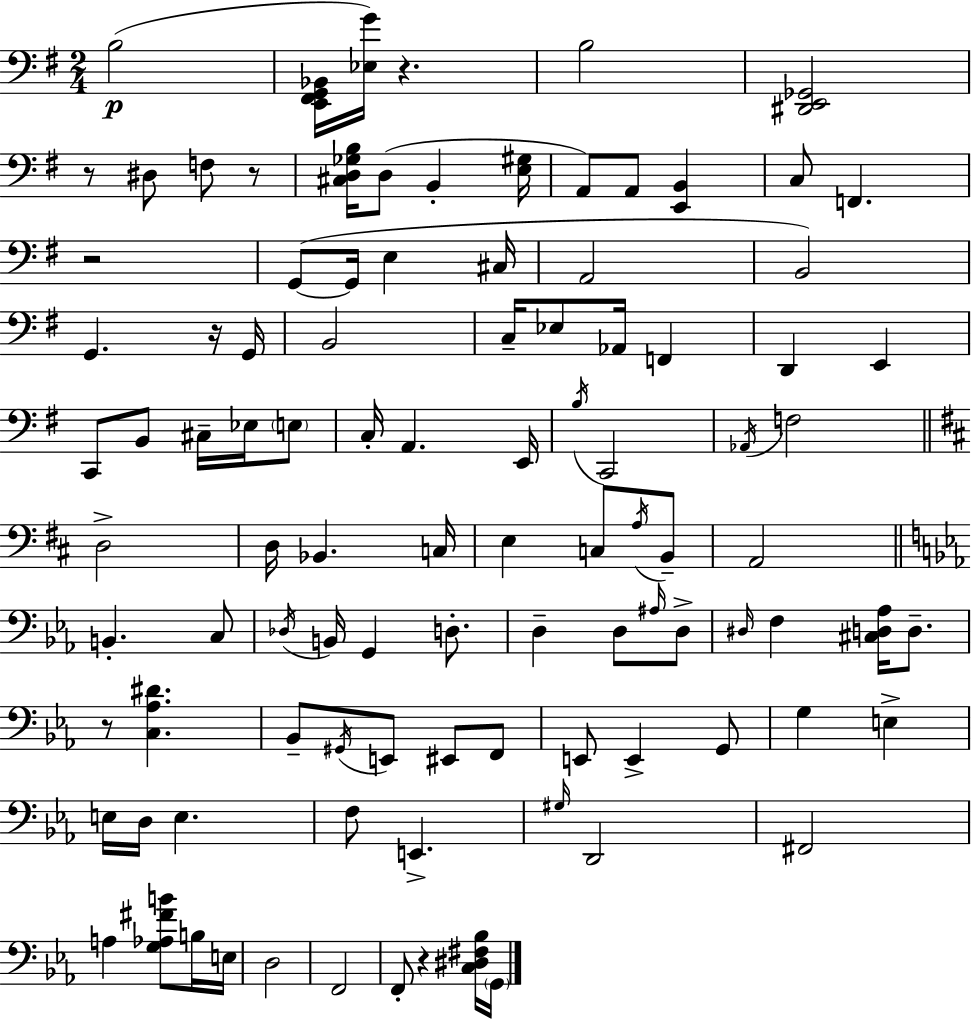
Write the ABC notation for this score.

X:1
T:
M:2/4
L:1/8
K:G clef=bass
(!p!B,4 | [E,,F,,G,,_B,,]/2 [_E,G]/2) z3 | B,4 | [^D,,E,,_G,,]4 |
z ^D, =F, z | [^C,D,_G,B,]/2 (D, .B,,2 [E,^G,]/2 | A,,) A,, [E,,B,,]2 | C, =F,,3 |
z4 | (G,,- G,,/2 E,2 ^C,/2 | A,,4 | B,,4) |
G,,3 z/2 G,,/2 | B,,4 | !tenuto!C,/2 _E, _A,,/2 =F,,2 | D,,2 E,,2 |
C,, B,, !tenuto!^C,/2 _E,/2 =E, | .C,/2 A,,3 E,,/2 | {/B,/2} C,,4 | {/_A,,/2} =F,4 ||
K:D clef=bass
!accent!D,4 | D,/2 _B,,3 =C,/2 | E,2 =C, {/A,/2} !tenuto!B,, | A,,4 ||
K:Eb clef=bass
.=B,,3 C, | {/_D,/2} =B,,/2 G,,2 .=D,3/2 | !tenuto!D,2 D, {^A,/2} !accent!D, | {^D,/2} F,2 [^C,=D,A,]/2 !tenuto!=D,3/2 |
z [C,A,^D]3 | !tenuto!B,, {/^G,,/2} =E,, ^E,, F,, | =E,, !accent!=E,,2 G,, | G,2 !accent!=E,2 |
=E,/2 D,/2 =E,3 | F, !accent!=E,,3 | {^G,/2} D,,4 | ^F,,4 |
=A,2 [G,_A,^F=B] =B,/2 =E,/2 | D,4 | F,,4 | .F,, z2 [C,^D,^F,B,]/2 G,,/2 |]